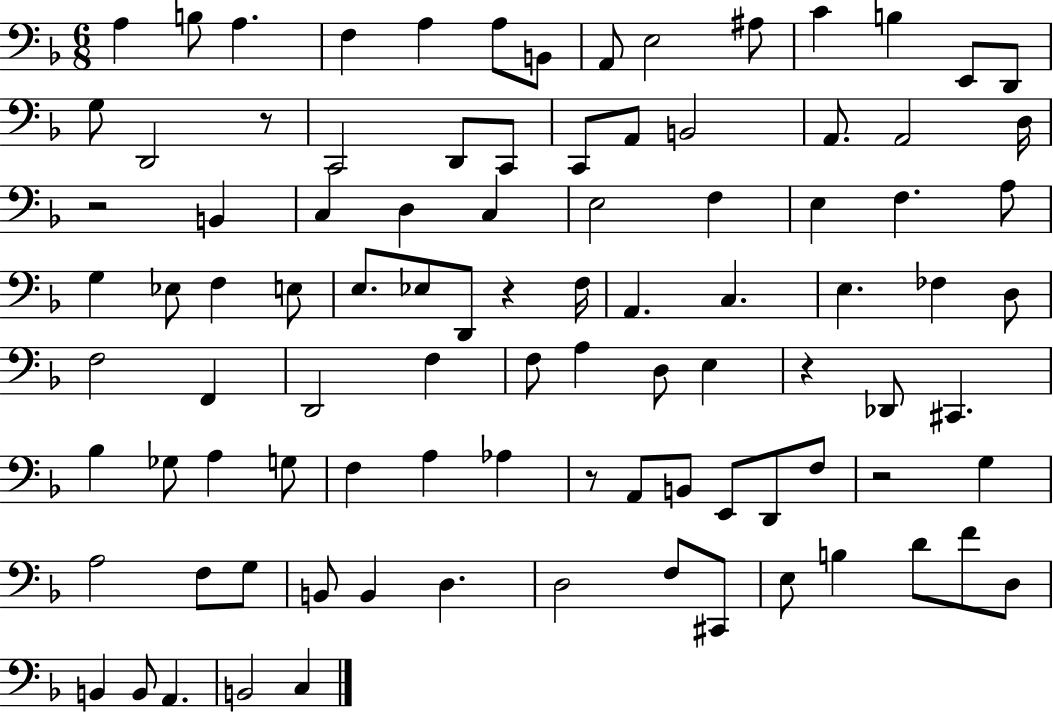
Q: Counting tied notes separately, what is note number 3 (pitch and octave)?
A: A3